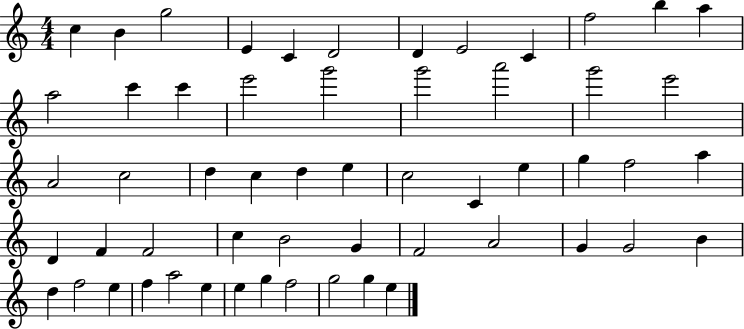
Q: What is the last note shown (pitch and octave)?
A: E5